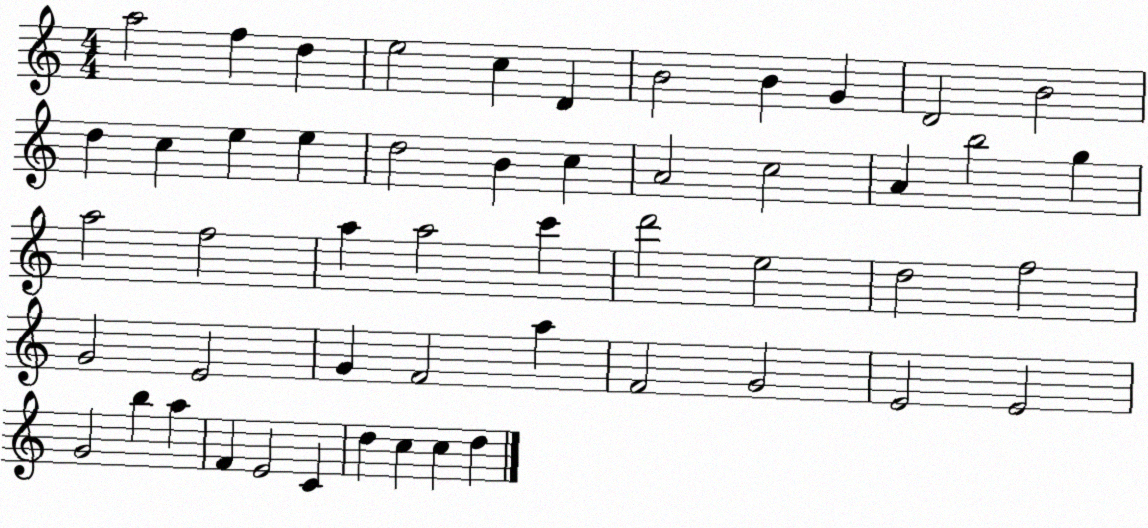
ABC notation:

X:1
T:
M:4/4
L:1/8
K:C
a4 f2 d2 | e4 c2 D2 | B4 B2 G2 | D4 B4 |
d2 c2 e2 e2 | d4 B2 c2 | A4 c4 | A2 b4 g2 |
a4 f4 | a2 a4 c'2 | d'4 e4 | d4 f4 |
G4 E4 | G2 F4 a2 | F4 G4 | E4 E4 |
G4 b2 a2 | F2 E4 C2 | d2 c2 c2 d2 |]